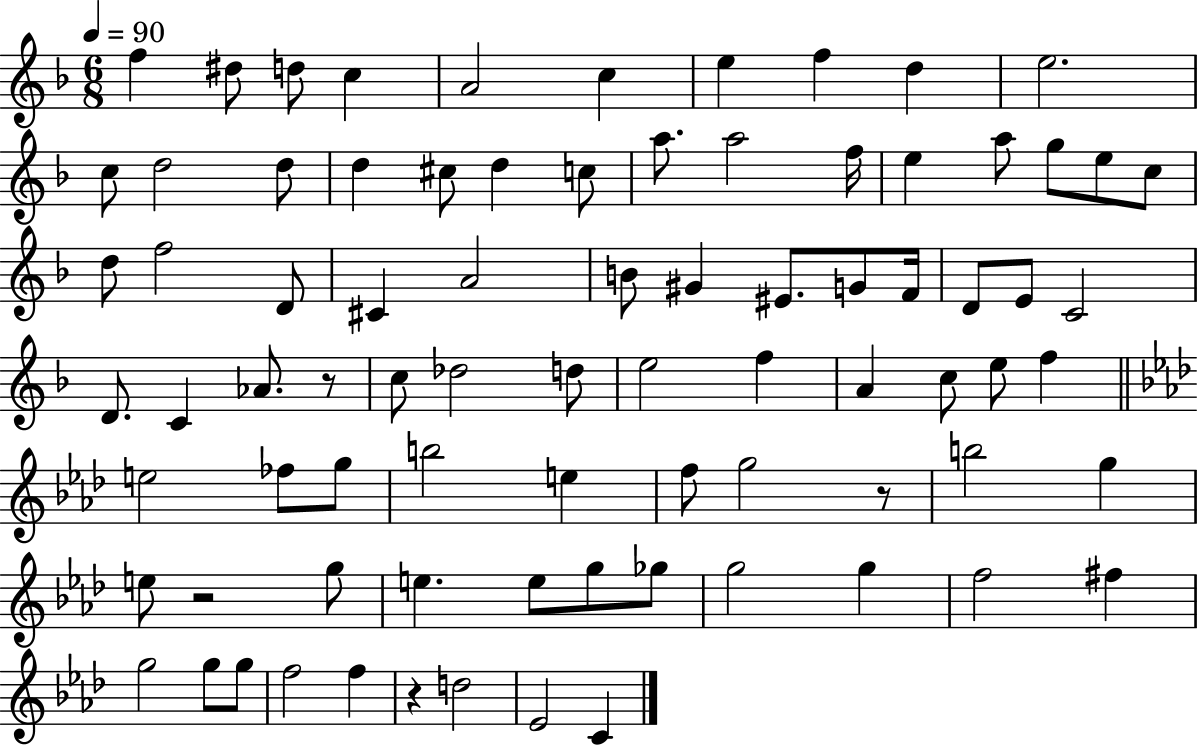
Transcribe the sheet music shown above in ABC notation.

X:1
T:
M:6/8
L:1/8
Q:1/4=90
K:F
f2 ^d =d c2 | A4 c2 | e2 f2 d2 | e6 |
c d4 d | d2 ^c d2 =c | a3/2 a4 f/2 | e2 a g e c |
d f4 D | ^C2 A4 | =B ^G2 ^E3/2 =G F/2 | D E C4 |
D3/2 C2 _A3/2 z | c _d4 =d | e4 f2 | A2 c e f2 ||
K:Ab
=e4 _f g | =b4 =e2 | f g4 z | =b4 g2 |
=e z4 g | =e3 =e g _g | g4 g2 | f4 ^f2 |
g4 g g | f4 f2 | z2 =d4 | E4 C2 |]